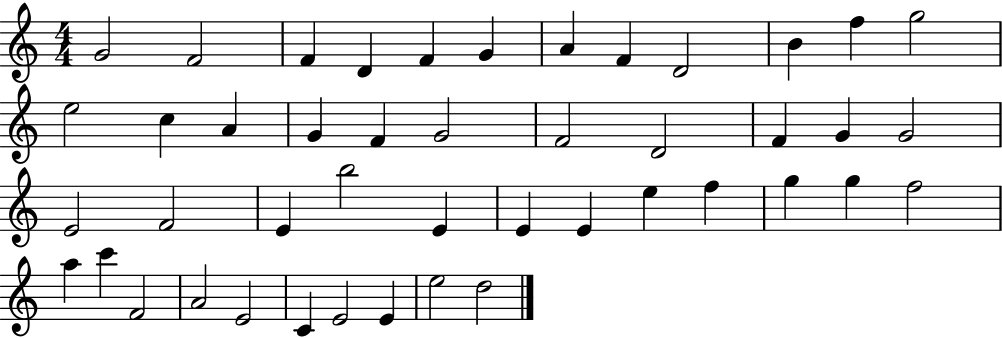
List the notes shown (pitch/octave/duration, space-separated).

G4/h F4/h F4/q D4/q F4/q G4/q A4/q F4/q D4/h B4/q F5/q G5/h E5/h C5/q A4/q G4/q F4/q G4/h F4/h D4/h F4/q G4/q G4/h E4/h F4/h E4/q B5/h E4/q E4/q E4/q E5/q F5/q G5/q G5/q F5/h A5/q C6/q F4/h A4/h E4/h C4/q E4/h E4/q E5/h D5/h